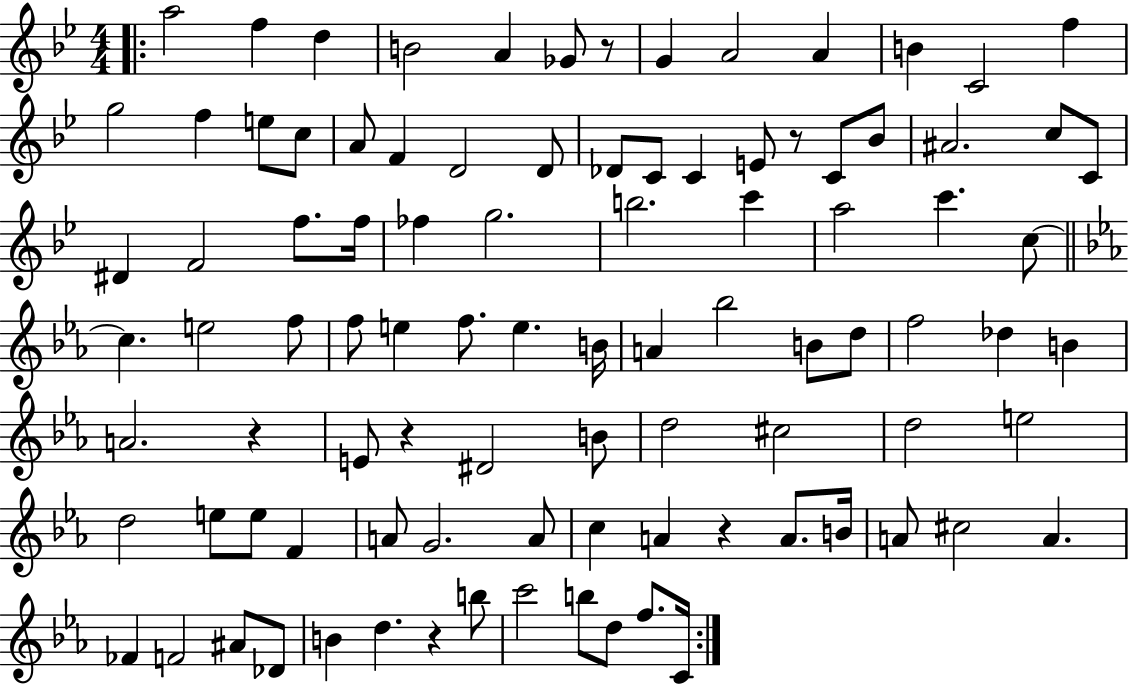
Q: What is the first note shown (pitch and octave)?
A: A5